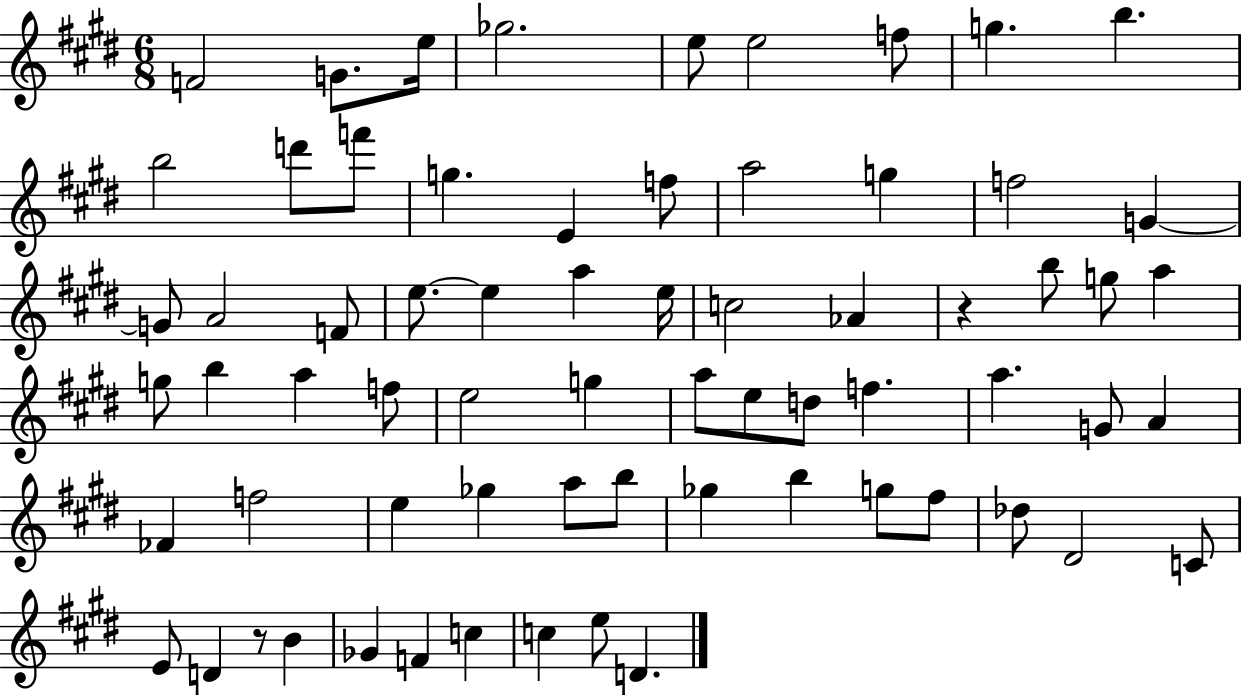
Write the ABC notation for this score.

X:1
T:
M:6/8
L:1/8
K:E
=F4 =G3/2 e/2 | _g6 | e e4 =f | =g3 b3 |
b4 =d' =f' | =g3 E2 =f | a4 =g2 | =f4 =G2- |
=G A4 =F | e3/2- e2 a2 e/2 | =c4 _A2 | z2 b =g a2 |
=g b2 a2 =f | e4 =g2 | a e =d =f3 | a3 =G A2 |
_F2 =f4 | e2 _g2 a b | _g2 b2 =g f | _d ^D4 =C |
E =D2 z B2 | _G2 =F2 =c2 | =c2 e =D3 |]